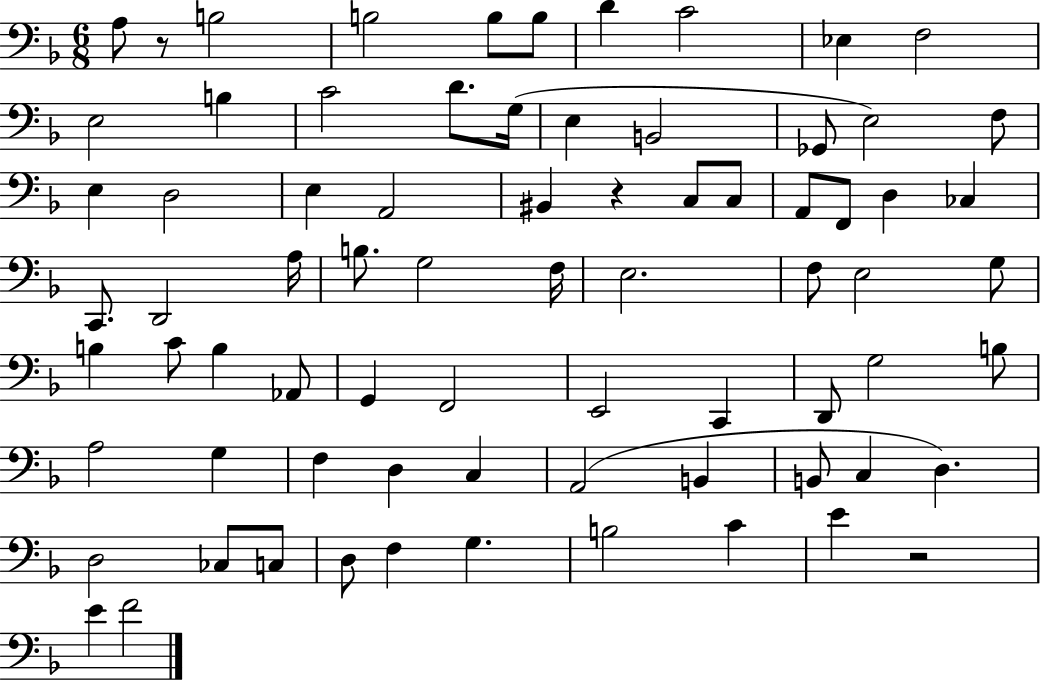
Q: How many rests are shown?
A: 3